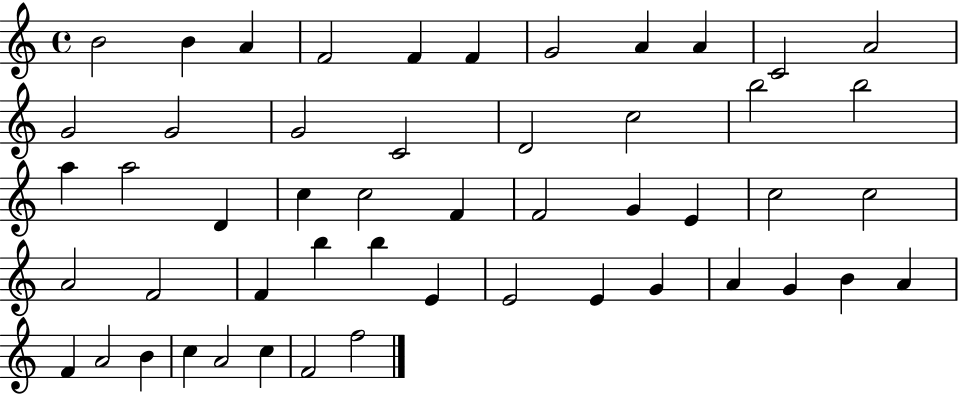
B4/h B4/q A4/q F4/h F4/q F4/q G4/h A4/q A4/q C4/h A4/h G4/h G4/h G4/h C4/h D4/h C5/h B5/h B5/h A5/q A5/h D4/q C5/q C5/h F4/q F4/h G4/q E4/q C5/h C5/h A4/h F4/h F4/q B5/q B5/q E4/q E4/h E4/q G4/q A4/q G4/q B4/q A4/q F4/q A4/h B4/q C5/q A4/h C5/q F4/h F5/h